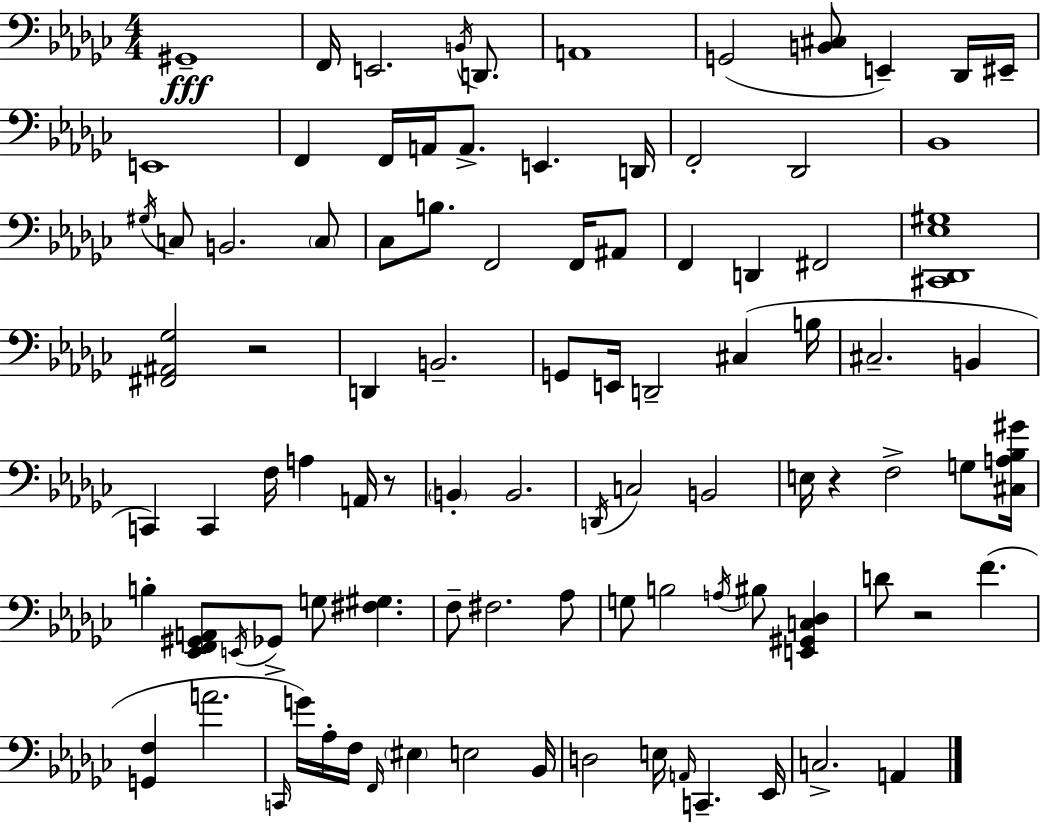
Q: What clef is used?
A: bass